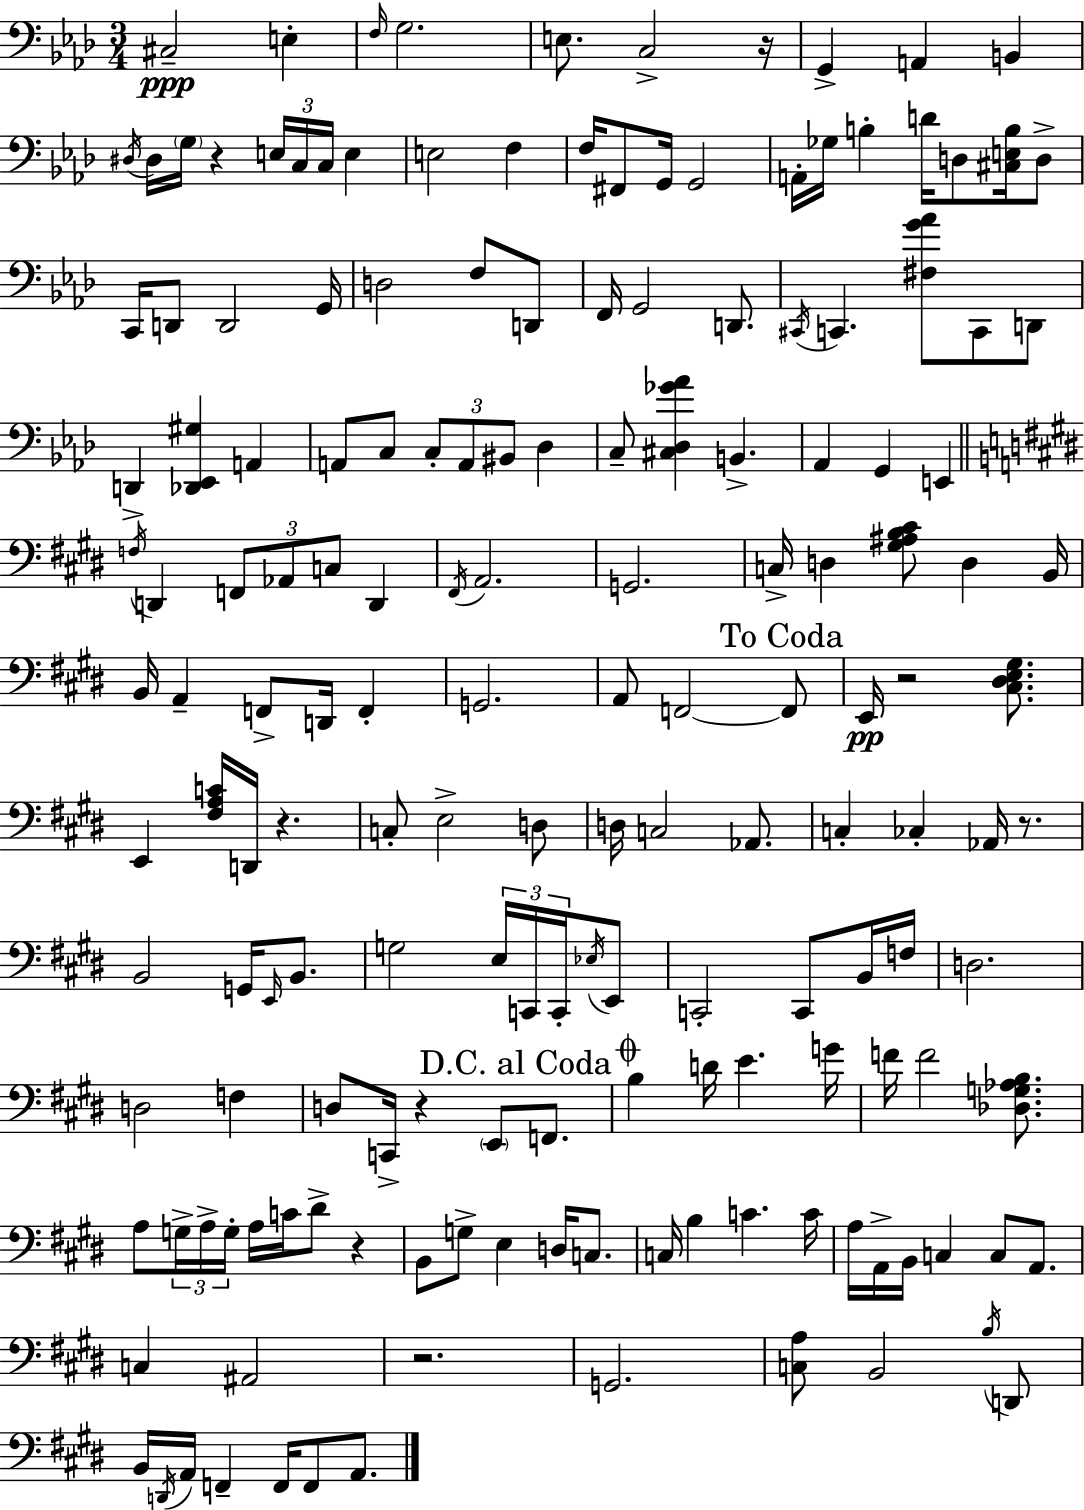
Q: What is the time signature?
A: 3/4